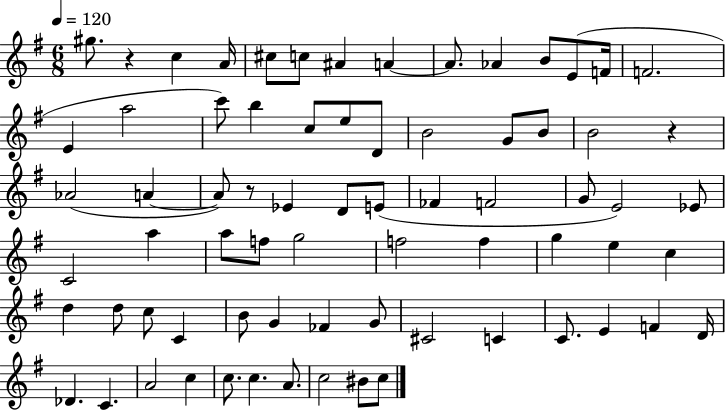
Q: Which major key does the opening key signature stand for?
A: G major